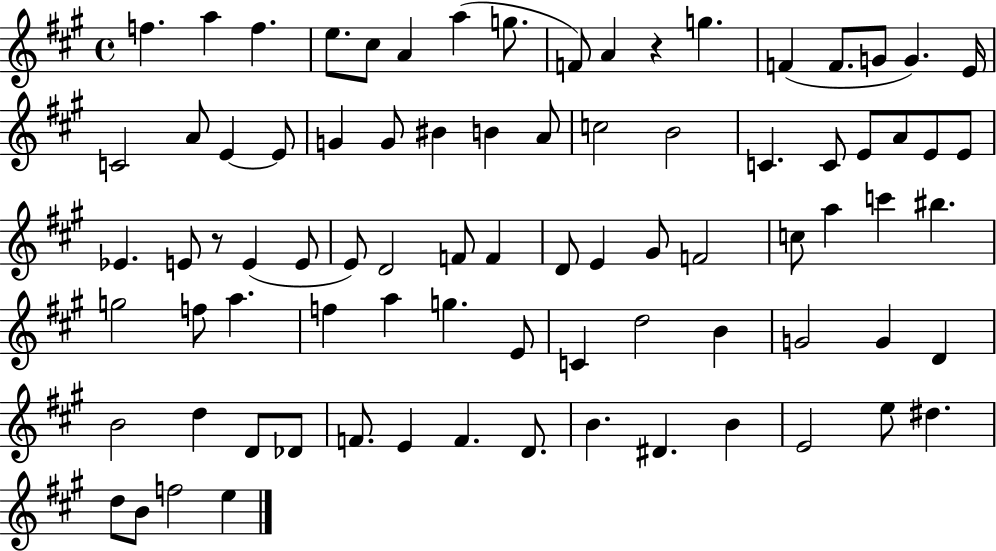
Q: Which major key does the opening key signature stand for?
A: A major